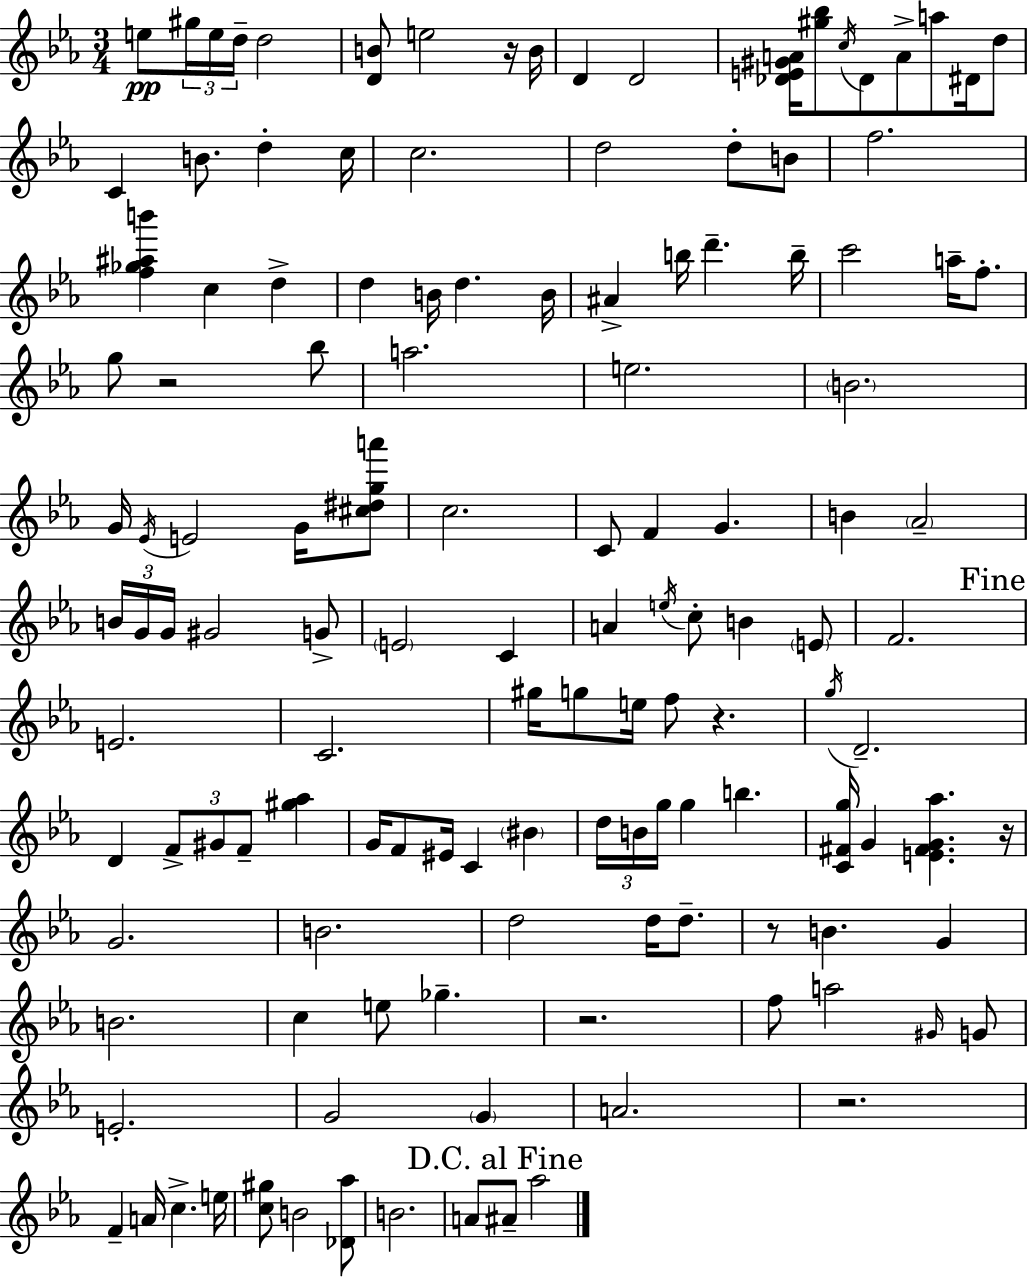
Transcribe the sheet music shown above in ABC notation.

X:1
T:
M:3/4
L:1/8
K:Eb
!pp!=e (3^g/2 =e/2 !tenuto!d/2 d4 | [D=B] =e4 z/2 =B/2 | D2 D4 | [_D=E^G=A]/2 [^gb] {/c/2} _D !accent!=A =a ^D/2 =d |
C2 =B3/2 .d2 c/2 | c6 | d4 .d =B | f6 |
[f_g^a=b']2 c2 !accent!d2 | d2 =B/2 d3 =B/2 | !accent!^A2 =b/2 !tenuto!d'3 !tenuto!=b/2 | c'4 !tenuto!=a/2 .f3/2 |
g z4 b | =a6 | =e6 | =B6 |
G/2 {/E/2} =E4 G/2 [^c^dg=a'] | c6 | C F2 G3 | =B2 !tenuto!A4 |
(3=B/2 G/2 G/2 ^G4 !accent!=G | =E4 C2 | =A2 {/=e/2} .c =B2 =E | F6 "^Fine"|
=E6 | C6 | ^g/2 =g =e/2 f z3 | {/g/2} !tenuto!D6 |
D2 (3!accent!F ^G !tenuto!F [^ga]2 | G/2 F ^E/2 C2 ^B2 | (3d/2 =B/2 g/2 g2 =b3 | [C^Fg]/2 G2 [=E^FGa]3 z/2 |
G6 | =B6 | d4 d/2 !tenuto!d3/2 | z =B3 G2 |
=B6 | c2 =e !tenuto!_g3 | z6 | f =a4 {^G/2} =G |
.=E6 | G4 G2 | =A6 | z6 |
!tenuto!F2 =A/2 !accent!c3 =e/2 | [c^g] =B4 [_Da] | =B6 | =A !tenuto!^A _a4 "^D.C. al Fine"|]